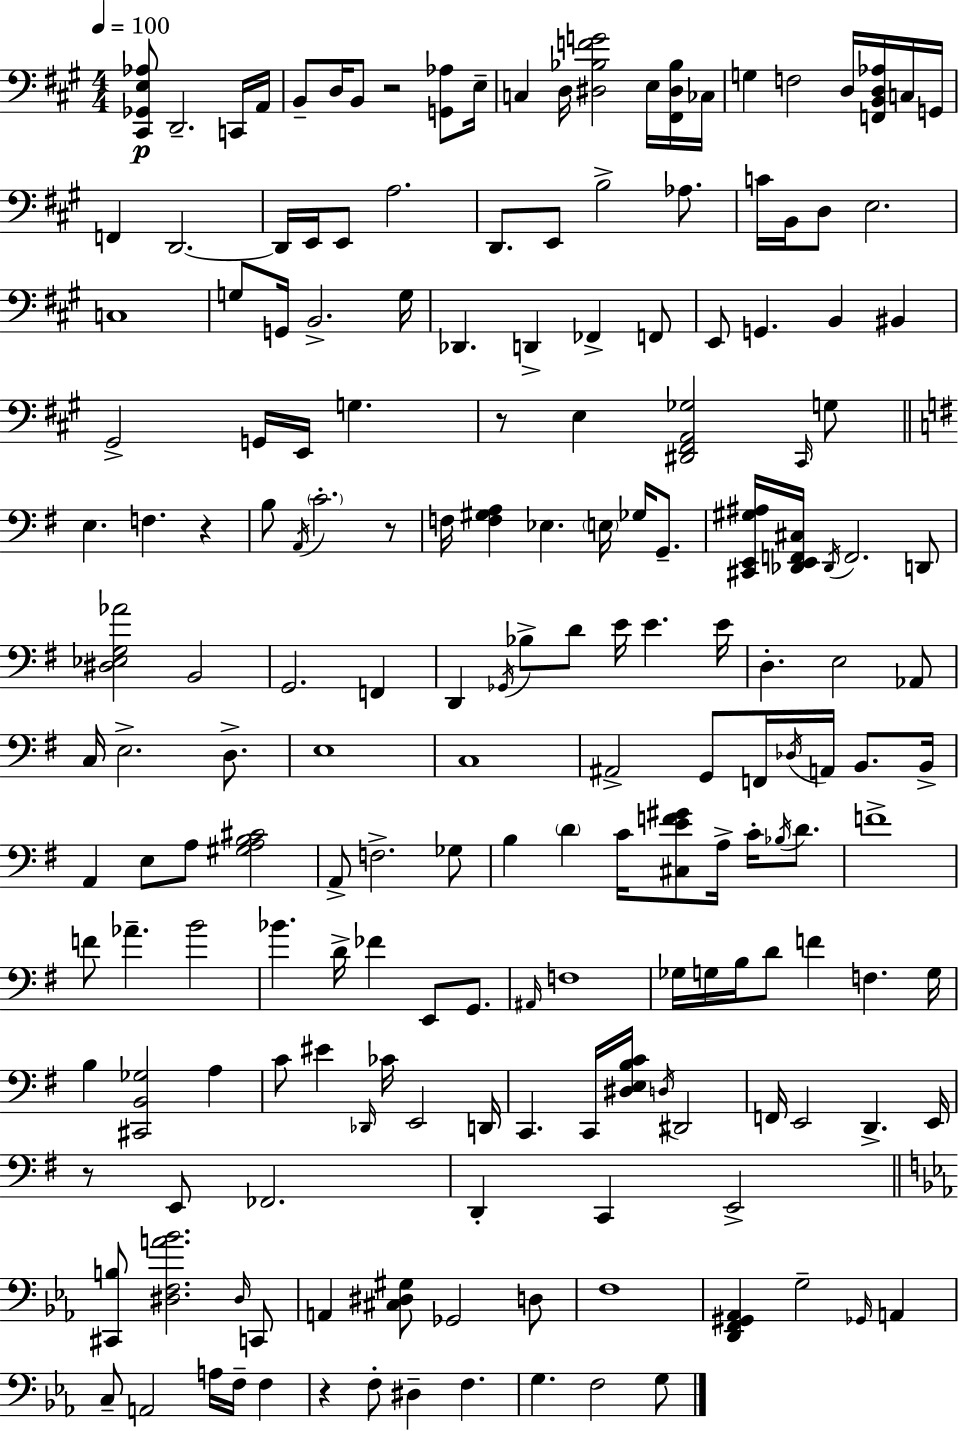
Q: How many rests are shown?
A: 6